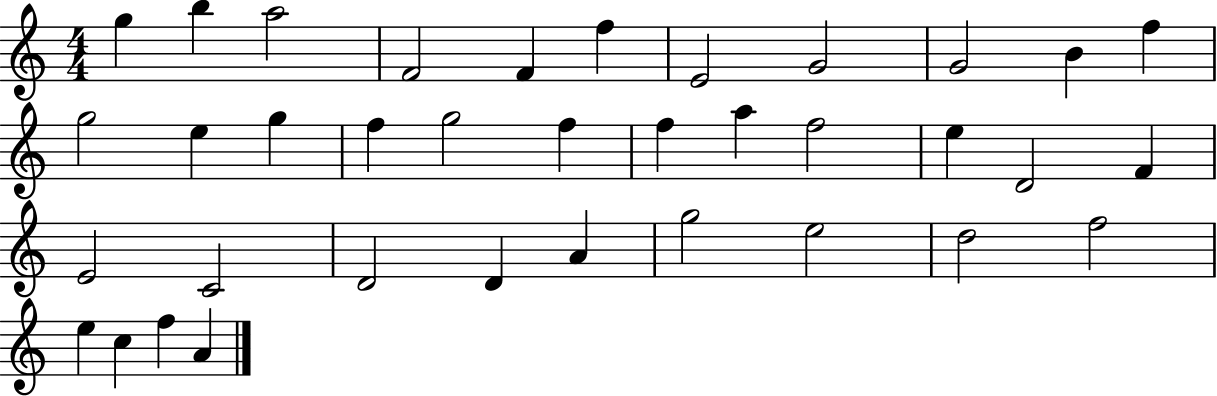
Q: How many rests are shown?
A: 0